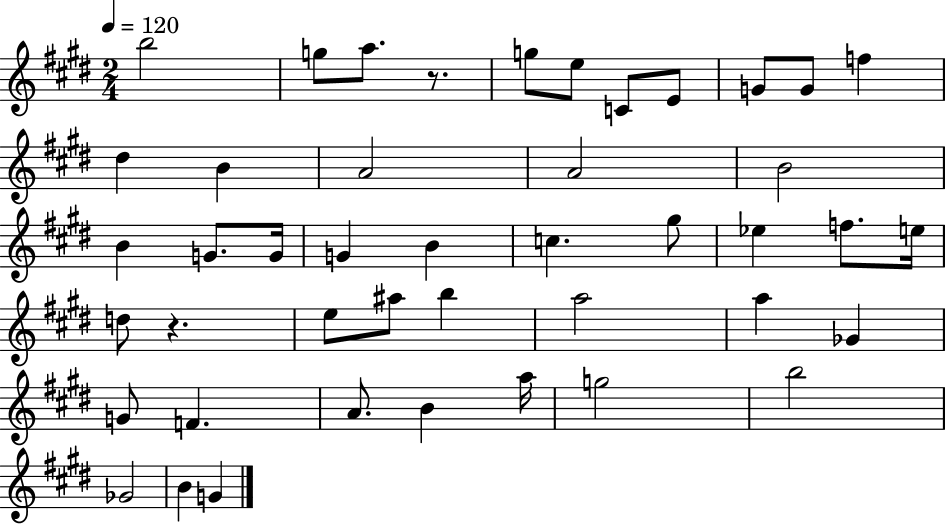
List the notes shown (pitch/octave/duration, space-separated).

B5/h G5/e A5/e. R/e. G5/e E5/e C4/e E4/e G4/e G4/e F5/q D#5/q B4/q A4/h A4/h B4/h B4/q G4/e. G4/s G4/q B4/q C5/q. G#5/e Eb5/q F5/e. E5/s D5/e R/q. E5/e A#5/e B5/q A5/h A5/q Gb4/q G4/e F4/q. A4/e. B4/q A5/s G5/h B5/h Gb4/h B4/q G4/q